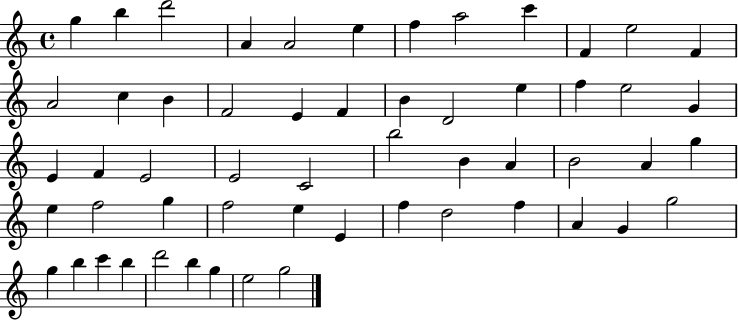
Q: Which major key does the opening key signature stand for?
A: C major